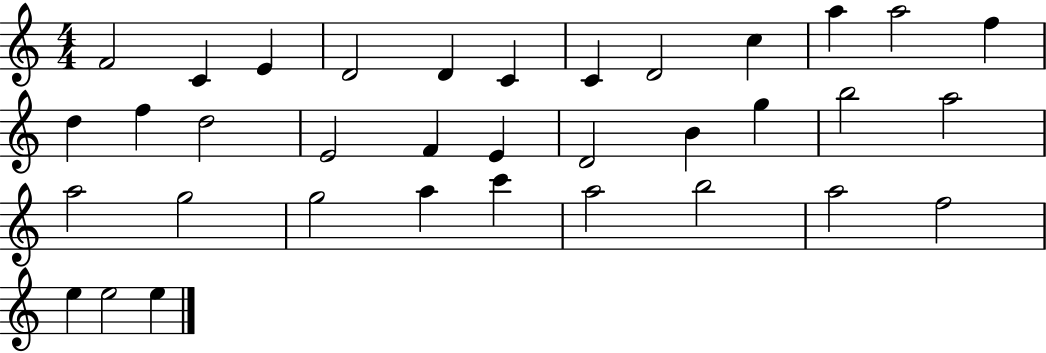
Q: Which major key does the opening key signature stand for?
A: C major